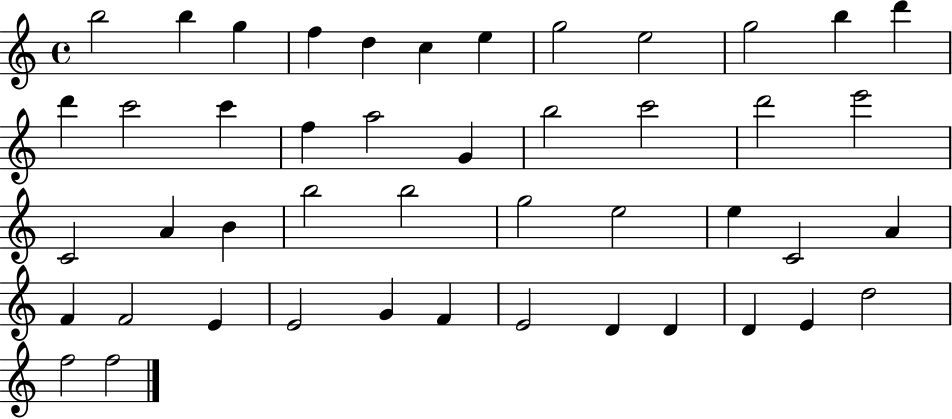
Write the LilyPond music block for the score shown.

{
  \clef treble
  \time 4/4
  \defaultTimeSignature
  \key c \major
  b''2 b''4 g''4 | f''4 d''4 c''4 e''4 | g''2 e''2 | g''2 b''4 d'''4 | \break d'''4 c'''2 c'''4 | f''4 a''2 g'4 | b''2 c'''2 | d'''2 e'''2 | \break c'2 a'4 b'4 | b''2 b''2 | g''2 e''2 | e''4 c'2 a'4 | \break f'4 f'2 e'4 | e'2 g'4 f'4 | e'2 d'4 d'4 | d'4 e'4 d''2 | \break f''2 f''2 | \bar "|."
}